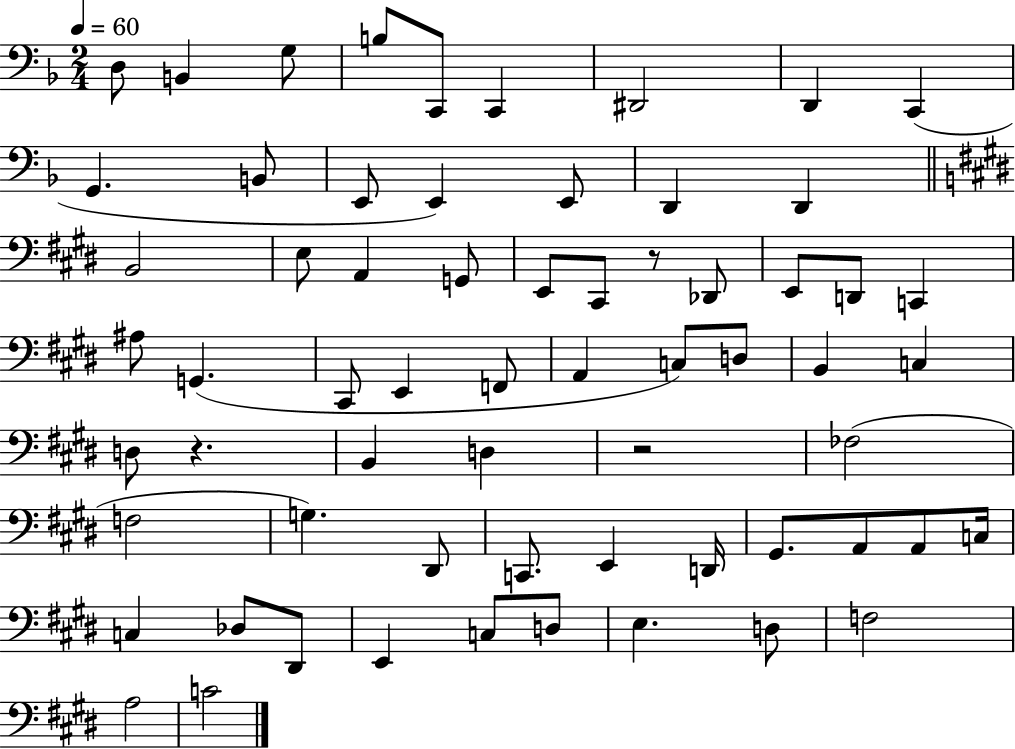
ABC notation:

X:1
T:
M:2/4
L:1/8
Q:1/4=60
K:F clef=bass
D, =B,,2 G, | =B, C,, C,,2 | ^D,,4 | D,,2 (C,,2 |
G,,3 =B,, | E,, E,,2) E,, | D,,2 D,,2 ||
K:E clef=bass
B,,4 | E, A,,2 =G,, | E,, C,, z _D,, | E,, =D,, =C,,2 |
^A, (=G,,3 | C,, E,,2 =F,, | A,,2 =C,) =D, | B,,2 =C,2 |
=D, z3 | B,,2 =D,2 | z4 | (_F,4 |
=F,4 | =G,3) D,, | =C,,3/2 E,,2 =D,,/2 | G,,3/2 A,, A,, =C,/2 |
=C,2 _D, ^D,, | E,,2 =C, =D, | E,3 =D, | =F,4 |
A,4 | =C4 |]